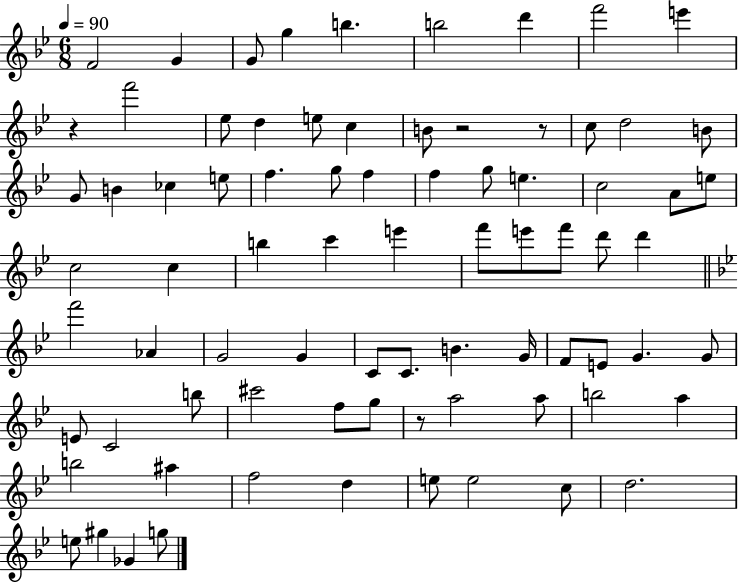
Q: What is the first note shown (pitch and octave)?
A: F4